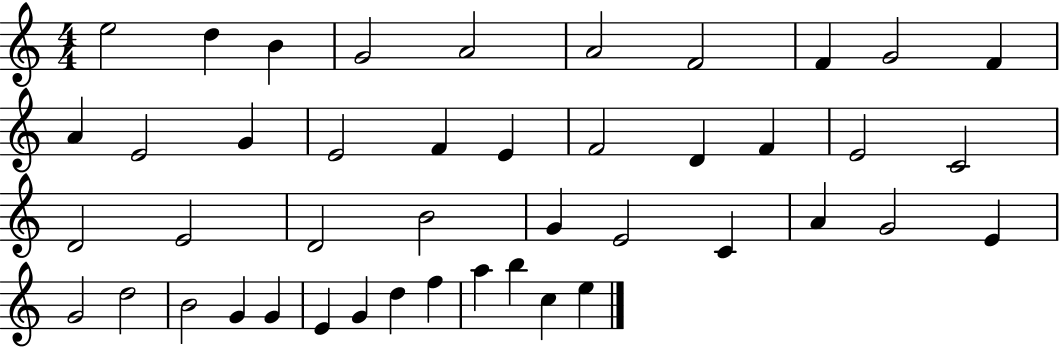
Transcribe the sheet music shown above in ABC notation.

X:1
T:
M:4/4
L:1/8
K:C
e4 d2 B2 | G4 A4 | A4 F4 | F2 G4 F2 |
A2 E4 G2 | E4 F2 E2 | F4 D2 F2 | E4 C4 |
D4 E4 | D4 B4 | G2 E4 C2 | A2 G4 E2 |
G4 d4 | B4 G2 G2 | E2 G2 d2 f2 | a2 b2 c2 e2 |]